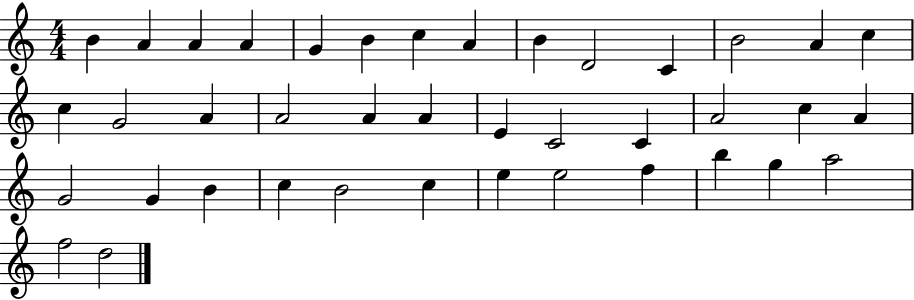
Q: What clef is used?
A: treble